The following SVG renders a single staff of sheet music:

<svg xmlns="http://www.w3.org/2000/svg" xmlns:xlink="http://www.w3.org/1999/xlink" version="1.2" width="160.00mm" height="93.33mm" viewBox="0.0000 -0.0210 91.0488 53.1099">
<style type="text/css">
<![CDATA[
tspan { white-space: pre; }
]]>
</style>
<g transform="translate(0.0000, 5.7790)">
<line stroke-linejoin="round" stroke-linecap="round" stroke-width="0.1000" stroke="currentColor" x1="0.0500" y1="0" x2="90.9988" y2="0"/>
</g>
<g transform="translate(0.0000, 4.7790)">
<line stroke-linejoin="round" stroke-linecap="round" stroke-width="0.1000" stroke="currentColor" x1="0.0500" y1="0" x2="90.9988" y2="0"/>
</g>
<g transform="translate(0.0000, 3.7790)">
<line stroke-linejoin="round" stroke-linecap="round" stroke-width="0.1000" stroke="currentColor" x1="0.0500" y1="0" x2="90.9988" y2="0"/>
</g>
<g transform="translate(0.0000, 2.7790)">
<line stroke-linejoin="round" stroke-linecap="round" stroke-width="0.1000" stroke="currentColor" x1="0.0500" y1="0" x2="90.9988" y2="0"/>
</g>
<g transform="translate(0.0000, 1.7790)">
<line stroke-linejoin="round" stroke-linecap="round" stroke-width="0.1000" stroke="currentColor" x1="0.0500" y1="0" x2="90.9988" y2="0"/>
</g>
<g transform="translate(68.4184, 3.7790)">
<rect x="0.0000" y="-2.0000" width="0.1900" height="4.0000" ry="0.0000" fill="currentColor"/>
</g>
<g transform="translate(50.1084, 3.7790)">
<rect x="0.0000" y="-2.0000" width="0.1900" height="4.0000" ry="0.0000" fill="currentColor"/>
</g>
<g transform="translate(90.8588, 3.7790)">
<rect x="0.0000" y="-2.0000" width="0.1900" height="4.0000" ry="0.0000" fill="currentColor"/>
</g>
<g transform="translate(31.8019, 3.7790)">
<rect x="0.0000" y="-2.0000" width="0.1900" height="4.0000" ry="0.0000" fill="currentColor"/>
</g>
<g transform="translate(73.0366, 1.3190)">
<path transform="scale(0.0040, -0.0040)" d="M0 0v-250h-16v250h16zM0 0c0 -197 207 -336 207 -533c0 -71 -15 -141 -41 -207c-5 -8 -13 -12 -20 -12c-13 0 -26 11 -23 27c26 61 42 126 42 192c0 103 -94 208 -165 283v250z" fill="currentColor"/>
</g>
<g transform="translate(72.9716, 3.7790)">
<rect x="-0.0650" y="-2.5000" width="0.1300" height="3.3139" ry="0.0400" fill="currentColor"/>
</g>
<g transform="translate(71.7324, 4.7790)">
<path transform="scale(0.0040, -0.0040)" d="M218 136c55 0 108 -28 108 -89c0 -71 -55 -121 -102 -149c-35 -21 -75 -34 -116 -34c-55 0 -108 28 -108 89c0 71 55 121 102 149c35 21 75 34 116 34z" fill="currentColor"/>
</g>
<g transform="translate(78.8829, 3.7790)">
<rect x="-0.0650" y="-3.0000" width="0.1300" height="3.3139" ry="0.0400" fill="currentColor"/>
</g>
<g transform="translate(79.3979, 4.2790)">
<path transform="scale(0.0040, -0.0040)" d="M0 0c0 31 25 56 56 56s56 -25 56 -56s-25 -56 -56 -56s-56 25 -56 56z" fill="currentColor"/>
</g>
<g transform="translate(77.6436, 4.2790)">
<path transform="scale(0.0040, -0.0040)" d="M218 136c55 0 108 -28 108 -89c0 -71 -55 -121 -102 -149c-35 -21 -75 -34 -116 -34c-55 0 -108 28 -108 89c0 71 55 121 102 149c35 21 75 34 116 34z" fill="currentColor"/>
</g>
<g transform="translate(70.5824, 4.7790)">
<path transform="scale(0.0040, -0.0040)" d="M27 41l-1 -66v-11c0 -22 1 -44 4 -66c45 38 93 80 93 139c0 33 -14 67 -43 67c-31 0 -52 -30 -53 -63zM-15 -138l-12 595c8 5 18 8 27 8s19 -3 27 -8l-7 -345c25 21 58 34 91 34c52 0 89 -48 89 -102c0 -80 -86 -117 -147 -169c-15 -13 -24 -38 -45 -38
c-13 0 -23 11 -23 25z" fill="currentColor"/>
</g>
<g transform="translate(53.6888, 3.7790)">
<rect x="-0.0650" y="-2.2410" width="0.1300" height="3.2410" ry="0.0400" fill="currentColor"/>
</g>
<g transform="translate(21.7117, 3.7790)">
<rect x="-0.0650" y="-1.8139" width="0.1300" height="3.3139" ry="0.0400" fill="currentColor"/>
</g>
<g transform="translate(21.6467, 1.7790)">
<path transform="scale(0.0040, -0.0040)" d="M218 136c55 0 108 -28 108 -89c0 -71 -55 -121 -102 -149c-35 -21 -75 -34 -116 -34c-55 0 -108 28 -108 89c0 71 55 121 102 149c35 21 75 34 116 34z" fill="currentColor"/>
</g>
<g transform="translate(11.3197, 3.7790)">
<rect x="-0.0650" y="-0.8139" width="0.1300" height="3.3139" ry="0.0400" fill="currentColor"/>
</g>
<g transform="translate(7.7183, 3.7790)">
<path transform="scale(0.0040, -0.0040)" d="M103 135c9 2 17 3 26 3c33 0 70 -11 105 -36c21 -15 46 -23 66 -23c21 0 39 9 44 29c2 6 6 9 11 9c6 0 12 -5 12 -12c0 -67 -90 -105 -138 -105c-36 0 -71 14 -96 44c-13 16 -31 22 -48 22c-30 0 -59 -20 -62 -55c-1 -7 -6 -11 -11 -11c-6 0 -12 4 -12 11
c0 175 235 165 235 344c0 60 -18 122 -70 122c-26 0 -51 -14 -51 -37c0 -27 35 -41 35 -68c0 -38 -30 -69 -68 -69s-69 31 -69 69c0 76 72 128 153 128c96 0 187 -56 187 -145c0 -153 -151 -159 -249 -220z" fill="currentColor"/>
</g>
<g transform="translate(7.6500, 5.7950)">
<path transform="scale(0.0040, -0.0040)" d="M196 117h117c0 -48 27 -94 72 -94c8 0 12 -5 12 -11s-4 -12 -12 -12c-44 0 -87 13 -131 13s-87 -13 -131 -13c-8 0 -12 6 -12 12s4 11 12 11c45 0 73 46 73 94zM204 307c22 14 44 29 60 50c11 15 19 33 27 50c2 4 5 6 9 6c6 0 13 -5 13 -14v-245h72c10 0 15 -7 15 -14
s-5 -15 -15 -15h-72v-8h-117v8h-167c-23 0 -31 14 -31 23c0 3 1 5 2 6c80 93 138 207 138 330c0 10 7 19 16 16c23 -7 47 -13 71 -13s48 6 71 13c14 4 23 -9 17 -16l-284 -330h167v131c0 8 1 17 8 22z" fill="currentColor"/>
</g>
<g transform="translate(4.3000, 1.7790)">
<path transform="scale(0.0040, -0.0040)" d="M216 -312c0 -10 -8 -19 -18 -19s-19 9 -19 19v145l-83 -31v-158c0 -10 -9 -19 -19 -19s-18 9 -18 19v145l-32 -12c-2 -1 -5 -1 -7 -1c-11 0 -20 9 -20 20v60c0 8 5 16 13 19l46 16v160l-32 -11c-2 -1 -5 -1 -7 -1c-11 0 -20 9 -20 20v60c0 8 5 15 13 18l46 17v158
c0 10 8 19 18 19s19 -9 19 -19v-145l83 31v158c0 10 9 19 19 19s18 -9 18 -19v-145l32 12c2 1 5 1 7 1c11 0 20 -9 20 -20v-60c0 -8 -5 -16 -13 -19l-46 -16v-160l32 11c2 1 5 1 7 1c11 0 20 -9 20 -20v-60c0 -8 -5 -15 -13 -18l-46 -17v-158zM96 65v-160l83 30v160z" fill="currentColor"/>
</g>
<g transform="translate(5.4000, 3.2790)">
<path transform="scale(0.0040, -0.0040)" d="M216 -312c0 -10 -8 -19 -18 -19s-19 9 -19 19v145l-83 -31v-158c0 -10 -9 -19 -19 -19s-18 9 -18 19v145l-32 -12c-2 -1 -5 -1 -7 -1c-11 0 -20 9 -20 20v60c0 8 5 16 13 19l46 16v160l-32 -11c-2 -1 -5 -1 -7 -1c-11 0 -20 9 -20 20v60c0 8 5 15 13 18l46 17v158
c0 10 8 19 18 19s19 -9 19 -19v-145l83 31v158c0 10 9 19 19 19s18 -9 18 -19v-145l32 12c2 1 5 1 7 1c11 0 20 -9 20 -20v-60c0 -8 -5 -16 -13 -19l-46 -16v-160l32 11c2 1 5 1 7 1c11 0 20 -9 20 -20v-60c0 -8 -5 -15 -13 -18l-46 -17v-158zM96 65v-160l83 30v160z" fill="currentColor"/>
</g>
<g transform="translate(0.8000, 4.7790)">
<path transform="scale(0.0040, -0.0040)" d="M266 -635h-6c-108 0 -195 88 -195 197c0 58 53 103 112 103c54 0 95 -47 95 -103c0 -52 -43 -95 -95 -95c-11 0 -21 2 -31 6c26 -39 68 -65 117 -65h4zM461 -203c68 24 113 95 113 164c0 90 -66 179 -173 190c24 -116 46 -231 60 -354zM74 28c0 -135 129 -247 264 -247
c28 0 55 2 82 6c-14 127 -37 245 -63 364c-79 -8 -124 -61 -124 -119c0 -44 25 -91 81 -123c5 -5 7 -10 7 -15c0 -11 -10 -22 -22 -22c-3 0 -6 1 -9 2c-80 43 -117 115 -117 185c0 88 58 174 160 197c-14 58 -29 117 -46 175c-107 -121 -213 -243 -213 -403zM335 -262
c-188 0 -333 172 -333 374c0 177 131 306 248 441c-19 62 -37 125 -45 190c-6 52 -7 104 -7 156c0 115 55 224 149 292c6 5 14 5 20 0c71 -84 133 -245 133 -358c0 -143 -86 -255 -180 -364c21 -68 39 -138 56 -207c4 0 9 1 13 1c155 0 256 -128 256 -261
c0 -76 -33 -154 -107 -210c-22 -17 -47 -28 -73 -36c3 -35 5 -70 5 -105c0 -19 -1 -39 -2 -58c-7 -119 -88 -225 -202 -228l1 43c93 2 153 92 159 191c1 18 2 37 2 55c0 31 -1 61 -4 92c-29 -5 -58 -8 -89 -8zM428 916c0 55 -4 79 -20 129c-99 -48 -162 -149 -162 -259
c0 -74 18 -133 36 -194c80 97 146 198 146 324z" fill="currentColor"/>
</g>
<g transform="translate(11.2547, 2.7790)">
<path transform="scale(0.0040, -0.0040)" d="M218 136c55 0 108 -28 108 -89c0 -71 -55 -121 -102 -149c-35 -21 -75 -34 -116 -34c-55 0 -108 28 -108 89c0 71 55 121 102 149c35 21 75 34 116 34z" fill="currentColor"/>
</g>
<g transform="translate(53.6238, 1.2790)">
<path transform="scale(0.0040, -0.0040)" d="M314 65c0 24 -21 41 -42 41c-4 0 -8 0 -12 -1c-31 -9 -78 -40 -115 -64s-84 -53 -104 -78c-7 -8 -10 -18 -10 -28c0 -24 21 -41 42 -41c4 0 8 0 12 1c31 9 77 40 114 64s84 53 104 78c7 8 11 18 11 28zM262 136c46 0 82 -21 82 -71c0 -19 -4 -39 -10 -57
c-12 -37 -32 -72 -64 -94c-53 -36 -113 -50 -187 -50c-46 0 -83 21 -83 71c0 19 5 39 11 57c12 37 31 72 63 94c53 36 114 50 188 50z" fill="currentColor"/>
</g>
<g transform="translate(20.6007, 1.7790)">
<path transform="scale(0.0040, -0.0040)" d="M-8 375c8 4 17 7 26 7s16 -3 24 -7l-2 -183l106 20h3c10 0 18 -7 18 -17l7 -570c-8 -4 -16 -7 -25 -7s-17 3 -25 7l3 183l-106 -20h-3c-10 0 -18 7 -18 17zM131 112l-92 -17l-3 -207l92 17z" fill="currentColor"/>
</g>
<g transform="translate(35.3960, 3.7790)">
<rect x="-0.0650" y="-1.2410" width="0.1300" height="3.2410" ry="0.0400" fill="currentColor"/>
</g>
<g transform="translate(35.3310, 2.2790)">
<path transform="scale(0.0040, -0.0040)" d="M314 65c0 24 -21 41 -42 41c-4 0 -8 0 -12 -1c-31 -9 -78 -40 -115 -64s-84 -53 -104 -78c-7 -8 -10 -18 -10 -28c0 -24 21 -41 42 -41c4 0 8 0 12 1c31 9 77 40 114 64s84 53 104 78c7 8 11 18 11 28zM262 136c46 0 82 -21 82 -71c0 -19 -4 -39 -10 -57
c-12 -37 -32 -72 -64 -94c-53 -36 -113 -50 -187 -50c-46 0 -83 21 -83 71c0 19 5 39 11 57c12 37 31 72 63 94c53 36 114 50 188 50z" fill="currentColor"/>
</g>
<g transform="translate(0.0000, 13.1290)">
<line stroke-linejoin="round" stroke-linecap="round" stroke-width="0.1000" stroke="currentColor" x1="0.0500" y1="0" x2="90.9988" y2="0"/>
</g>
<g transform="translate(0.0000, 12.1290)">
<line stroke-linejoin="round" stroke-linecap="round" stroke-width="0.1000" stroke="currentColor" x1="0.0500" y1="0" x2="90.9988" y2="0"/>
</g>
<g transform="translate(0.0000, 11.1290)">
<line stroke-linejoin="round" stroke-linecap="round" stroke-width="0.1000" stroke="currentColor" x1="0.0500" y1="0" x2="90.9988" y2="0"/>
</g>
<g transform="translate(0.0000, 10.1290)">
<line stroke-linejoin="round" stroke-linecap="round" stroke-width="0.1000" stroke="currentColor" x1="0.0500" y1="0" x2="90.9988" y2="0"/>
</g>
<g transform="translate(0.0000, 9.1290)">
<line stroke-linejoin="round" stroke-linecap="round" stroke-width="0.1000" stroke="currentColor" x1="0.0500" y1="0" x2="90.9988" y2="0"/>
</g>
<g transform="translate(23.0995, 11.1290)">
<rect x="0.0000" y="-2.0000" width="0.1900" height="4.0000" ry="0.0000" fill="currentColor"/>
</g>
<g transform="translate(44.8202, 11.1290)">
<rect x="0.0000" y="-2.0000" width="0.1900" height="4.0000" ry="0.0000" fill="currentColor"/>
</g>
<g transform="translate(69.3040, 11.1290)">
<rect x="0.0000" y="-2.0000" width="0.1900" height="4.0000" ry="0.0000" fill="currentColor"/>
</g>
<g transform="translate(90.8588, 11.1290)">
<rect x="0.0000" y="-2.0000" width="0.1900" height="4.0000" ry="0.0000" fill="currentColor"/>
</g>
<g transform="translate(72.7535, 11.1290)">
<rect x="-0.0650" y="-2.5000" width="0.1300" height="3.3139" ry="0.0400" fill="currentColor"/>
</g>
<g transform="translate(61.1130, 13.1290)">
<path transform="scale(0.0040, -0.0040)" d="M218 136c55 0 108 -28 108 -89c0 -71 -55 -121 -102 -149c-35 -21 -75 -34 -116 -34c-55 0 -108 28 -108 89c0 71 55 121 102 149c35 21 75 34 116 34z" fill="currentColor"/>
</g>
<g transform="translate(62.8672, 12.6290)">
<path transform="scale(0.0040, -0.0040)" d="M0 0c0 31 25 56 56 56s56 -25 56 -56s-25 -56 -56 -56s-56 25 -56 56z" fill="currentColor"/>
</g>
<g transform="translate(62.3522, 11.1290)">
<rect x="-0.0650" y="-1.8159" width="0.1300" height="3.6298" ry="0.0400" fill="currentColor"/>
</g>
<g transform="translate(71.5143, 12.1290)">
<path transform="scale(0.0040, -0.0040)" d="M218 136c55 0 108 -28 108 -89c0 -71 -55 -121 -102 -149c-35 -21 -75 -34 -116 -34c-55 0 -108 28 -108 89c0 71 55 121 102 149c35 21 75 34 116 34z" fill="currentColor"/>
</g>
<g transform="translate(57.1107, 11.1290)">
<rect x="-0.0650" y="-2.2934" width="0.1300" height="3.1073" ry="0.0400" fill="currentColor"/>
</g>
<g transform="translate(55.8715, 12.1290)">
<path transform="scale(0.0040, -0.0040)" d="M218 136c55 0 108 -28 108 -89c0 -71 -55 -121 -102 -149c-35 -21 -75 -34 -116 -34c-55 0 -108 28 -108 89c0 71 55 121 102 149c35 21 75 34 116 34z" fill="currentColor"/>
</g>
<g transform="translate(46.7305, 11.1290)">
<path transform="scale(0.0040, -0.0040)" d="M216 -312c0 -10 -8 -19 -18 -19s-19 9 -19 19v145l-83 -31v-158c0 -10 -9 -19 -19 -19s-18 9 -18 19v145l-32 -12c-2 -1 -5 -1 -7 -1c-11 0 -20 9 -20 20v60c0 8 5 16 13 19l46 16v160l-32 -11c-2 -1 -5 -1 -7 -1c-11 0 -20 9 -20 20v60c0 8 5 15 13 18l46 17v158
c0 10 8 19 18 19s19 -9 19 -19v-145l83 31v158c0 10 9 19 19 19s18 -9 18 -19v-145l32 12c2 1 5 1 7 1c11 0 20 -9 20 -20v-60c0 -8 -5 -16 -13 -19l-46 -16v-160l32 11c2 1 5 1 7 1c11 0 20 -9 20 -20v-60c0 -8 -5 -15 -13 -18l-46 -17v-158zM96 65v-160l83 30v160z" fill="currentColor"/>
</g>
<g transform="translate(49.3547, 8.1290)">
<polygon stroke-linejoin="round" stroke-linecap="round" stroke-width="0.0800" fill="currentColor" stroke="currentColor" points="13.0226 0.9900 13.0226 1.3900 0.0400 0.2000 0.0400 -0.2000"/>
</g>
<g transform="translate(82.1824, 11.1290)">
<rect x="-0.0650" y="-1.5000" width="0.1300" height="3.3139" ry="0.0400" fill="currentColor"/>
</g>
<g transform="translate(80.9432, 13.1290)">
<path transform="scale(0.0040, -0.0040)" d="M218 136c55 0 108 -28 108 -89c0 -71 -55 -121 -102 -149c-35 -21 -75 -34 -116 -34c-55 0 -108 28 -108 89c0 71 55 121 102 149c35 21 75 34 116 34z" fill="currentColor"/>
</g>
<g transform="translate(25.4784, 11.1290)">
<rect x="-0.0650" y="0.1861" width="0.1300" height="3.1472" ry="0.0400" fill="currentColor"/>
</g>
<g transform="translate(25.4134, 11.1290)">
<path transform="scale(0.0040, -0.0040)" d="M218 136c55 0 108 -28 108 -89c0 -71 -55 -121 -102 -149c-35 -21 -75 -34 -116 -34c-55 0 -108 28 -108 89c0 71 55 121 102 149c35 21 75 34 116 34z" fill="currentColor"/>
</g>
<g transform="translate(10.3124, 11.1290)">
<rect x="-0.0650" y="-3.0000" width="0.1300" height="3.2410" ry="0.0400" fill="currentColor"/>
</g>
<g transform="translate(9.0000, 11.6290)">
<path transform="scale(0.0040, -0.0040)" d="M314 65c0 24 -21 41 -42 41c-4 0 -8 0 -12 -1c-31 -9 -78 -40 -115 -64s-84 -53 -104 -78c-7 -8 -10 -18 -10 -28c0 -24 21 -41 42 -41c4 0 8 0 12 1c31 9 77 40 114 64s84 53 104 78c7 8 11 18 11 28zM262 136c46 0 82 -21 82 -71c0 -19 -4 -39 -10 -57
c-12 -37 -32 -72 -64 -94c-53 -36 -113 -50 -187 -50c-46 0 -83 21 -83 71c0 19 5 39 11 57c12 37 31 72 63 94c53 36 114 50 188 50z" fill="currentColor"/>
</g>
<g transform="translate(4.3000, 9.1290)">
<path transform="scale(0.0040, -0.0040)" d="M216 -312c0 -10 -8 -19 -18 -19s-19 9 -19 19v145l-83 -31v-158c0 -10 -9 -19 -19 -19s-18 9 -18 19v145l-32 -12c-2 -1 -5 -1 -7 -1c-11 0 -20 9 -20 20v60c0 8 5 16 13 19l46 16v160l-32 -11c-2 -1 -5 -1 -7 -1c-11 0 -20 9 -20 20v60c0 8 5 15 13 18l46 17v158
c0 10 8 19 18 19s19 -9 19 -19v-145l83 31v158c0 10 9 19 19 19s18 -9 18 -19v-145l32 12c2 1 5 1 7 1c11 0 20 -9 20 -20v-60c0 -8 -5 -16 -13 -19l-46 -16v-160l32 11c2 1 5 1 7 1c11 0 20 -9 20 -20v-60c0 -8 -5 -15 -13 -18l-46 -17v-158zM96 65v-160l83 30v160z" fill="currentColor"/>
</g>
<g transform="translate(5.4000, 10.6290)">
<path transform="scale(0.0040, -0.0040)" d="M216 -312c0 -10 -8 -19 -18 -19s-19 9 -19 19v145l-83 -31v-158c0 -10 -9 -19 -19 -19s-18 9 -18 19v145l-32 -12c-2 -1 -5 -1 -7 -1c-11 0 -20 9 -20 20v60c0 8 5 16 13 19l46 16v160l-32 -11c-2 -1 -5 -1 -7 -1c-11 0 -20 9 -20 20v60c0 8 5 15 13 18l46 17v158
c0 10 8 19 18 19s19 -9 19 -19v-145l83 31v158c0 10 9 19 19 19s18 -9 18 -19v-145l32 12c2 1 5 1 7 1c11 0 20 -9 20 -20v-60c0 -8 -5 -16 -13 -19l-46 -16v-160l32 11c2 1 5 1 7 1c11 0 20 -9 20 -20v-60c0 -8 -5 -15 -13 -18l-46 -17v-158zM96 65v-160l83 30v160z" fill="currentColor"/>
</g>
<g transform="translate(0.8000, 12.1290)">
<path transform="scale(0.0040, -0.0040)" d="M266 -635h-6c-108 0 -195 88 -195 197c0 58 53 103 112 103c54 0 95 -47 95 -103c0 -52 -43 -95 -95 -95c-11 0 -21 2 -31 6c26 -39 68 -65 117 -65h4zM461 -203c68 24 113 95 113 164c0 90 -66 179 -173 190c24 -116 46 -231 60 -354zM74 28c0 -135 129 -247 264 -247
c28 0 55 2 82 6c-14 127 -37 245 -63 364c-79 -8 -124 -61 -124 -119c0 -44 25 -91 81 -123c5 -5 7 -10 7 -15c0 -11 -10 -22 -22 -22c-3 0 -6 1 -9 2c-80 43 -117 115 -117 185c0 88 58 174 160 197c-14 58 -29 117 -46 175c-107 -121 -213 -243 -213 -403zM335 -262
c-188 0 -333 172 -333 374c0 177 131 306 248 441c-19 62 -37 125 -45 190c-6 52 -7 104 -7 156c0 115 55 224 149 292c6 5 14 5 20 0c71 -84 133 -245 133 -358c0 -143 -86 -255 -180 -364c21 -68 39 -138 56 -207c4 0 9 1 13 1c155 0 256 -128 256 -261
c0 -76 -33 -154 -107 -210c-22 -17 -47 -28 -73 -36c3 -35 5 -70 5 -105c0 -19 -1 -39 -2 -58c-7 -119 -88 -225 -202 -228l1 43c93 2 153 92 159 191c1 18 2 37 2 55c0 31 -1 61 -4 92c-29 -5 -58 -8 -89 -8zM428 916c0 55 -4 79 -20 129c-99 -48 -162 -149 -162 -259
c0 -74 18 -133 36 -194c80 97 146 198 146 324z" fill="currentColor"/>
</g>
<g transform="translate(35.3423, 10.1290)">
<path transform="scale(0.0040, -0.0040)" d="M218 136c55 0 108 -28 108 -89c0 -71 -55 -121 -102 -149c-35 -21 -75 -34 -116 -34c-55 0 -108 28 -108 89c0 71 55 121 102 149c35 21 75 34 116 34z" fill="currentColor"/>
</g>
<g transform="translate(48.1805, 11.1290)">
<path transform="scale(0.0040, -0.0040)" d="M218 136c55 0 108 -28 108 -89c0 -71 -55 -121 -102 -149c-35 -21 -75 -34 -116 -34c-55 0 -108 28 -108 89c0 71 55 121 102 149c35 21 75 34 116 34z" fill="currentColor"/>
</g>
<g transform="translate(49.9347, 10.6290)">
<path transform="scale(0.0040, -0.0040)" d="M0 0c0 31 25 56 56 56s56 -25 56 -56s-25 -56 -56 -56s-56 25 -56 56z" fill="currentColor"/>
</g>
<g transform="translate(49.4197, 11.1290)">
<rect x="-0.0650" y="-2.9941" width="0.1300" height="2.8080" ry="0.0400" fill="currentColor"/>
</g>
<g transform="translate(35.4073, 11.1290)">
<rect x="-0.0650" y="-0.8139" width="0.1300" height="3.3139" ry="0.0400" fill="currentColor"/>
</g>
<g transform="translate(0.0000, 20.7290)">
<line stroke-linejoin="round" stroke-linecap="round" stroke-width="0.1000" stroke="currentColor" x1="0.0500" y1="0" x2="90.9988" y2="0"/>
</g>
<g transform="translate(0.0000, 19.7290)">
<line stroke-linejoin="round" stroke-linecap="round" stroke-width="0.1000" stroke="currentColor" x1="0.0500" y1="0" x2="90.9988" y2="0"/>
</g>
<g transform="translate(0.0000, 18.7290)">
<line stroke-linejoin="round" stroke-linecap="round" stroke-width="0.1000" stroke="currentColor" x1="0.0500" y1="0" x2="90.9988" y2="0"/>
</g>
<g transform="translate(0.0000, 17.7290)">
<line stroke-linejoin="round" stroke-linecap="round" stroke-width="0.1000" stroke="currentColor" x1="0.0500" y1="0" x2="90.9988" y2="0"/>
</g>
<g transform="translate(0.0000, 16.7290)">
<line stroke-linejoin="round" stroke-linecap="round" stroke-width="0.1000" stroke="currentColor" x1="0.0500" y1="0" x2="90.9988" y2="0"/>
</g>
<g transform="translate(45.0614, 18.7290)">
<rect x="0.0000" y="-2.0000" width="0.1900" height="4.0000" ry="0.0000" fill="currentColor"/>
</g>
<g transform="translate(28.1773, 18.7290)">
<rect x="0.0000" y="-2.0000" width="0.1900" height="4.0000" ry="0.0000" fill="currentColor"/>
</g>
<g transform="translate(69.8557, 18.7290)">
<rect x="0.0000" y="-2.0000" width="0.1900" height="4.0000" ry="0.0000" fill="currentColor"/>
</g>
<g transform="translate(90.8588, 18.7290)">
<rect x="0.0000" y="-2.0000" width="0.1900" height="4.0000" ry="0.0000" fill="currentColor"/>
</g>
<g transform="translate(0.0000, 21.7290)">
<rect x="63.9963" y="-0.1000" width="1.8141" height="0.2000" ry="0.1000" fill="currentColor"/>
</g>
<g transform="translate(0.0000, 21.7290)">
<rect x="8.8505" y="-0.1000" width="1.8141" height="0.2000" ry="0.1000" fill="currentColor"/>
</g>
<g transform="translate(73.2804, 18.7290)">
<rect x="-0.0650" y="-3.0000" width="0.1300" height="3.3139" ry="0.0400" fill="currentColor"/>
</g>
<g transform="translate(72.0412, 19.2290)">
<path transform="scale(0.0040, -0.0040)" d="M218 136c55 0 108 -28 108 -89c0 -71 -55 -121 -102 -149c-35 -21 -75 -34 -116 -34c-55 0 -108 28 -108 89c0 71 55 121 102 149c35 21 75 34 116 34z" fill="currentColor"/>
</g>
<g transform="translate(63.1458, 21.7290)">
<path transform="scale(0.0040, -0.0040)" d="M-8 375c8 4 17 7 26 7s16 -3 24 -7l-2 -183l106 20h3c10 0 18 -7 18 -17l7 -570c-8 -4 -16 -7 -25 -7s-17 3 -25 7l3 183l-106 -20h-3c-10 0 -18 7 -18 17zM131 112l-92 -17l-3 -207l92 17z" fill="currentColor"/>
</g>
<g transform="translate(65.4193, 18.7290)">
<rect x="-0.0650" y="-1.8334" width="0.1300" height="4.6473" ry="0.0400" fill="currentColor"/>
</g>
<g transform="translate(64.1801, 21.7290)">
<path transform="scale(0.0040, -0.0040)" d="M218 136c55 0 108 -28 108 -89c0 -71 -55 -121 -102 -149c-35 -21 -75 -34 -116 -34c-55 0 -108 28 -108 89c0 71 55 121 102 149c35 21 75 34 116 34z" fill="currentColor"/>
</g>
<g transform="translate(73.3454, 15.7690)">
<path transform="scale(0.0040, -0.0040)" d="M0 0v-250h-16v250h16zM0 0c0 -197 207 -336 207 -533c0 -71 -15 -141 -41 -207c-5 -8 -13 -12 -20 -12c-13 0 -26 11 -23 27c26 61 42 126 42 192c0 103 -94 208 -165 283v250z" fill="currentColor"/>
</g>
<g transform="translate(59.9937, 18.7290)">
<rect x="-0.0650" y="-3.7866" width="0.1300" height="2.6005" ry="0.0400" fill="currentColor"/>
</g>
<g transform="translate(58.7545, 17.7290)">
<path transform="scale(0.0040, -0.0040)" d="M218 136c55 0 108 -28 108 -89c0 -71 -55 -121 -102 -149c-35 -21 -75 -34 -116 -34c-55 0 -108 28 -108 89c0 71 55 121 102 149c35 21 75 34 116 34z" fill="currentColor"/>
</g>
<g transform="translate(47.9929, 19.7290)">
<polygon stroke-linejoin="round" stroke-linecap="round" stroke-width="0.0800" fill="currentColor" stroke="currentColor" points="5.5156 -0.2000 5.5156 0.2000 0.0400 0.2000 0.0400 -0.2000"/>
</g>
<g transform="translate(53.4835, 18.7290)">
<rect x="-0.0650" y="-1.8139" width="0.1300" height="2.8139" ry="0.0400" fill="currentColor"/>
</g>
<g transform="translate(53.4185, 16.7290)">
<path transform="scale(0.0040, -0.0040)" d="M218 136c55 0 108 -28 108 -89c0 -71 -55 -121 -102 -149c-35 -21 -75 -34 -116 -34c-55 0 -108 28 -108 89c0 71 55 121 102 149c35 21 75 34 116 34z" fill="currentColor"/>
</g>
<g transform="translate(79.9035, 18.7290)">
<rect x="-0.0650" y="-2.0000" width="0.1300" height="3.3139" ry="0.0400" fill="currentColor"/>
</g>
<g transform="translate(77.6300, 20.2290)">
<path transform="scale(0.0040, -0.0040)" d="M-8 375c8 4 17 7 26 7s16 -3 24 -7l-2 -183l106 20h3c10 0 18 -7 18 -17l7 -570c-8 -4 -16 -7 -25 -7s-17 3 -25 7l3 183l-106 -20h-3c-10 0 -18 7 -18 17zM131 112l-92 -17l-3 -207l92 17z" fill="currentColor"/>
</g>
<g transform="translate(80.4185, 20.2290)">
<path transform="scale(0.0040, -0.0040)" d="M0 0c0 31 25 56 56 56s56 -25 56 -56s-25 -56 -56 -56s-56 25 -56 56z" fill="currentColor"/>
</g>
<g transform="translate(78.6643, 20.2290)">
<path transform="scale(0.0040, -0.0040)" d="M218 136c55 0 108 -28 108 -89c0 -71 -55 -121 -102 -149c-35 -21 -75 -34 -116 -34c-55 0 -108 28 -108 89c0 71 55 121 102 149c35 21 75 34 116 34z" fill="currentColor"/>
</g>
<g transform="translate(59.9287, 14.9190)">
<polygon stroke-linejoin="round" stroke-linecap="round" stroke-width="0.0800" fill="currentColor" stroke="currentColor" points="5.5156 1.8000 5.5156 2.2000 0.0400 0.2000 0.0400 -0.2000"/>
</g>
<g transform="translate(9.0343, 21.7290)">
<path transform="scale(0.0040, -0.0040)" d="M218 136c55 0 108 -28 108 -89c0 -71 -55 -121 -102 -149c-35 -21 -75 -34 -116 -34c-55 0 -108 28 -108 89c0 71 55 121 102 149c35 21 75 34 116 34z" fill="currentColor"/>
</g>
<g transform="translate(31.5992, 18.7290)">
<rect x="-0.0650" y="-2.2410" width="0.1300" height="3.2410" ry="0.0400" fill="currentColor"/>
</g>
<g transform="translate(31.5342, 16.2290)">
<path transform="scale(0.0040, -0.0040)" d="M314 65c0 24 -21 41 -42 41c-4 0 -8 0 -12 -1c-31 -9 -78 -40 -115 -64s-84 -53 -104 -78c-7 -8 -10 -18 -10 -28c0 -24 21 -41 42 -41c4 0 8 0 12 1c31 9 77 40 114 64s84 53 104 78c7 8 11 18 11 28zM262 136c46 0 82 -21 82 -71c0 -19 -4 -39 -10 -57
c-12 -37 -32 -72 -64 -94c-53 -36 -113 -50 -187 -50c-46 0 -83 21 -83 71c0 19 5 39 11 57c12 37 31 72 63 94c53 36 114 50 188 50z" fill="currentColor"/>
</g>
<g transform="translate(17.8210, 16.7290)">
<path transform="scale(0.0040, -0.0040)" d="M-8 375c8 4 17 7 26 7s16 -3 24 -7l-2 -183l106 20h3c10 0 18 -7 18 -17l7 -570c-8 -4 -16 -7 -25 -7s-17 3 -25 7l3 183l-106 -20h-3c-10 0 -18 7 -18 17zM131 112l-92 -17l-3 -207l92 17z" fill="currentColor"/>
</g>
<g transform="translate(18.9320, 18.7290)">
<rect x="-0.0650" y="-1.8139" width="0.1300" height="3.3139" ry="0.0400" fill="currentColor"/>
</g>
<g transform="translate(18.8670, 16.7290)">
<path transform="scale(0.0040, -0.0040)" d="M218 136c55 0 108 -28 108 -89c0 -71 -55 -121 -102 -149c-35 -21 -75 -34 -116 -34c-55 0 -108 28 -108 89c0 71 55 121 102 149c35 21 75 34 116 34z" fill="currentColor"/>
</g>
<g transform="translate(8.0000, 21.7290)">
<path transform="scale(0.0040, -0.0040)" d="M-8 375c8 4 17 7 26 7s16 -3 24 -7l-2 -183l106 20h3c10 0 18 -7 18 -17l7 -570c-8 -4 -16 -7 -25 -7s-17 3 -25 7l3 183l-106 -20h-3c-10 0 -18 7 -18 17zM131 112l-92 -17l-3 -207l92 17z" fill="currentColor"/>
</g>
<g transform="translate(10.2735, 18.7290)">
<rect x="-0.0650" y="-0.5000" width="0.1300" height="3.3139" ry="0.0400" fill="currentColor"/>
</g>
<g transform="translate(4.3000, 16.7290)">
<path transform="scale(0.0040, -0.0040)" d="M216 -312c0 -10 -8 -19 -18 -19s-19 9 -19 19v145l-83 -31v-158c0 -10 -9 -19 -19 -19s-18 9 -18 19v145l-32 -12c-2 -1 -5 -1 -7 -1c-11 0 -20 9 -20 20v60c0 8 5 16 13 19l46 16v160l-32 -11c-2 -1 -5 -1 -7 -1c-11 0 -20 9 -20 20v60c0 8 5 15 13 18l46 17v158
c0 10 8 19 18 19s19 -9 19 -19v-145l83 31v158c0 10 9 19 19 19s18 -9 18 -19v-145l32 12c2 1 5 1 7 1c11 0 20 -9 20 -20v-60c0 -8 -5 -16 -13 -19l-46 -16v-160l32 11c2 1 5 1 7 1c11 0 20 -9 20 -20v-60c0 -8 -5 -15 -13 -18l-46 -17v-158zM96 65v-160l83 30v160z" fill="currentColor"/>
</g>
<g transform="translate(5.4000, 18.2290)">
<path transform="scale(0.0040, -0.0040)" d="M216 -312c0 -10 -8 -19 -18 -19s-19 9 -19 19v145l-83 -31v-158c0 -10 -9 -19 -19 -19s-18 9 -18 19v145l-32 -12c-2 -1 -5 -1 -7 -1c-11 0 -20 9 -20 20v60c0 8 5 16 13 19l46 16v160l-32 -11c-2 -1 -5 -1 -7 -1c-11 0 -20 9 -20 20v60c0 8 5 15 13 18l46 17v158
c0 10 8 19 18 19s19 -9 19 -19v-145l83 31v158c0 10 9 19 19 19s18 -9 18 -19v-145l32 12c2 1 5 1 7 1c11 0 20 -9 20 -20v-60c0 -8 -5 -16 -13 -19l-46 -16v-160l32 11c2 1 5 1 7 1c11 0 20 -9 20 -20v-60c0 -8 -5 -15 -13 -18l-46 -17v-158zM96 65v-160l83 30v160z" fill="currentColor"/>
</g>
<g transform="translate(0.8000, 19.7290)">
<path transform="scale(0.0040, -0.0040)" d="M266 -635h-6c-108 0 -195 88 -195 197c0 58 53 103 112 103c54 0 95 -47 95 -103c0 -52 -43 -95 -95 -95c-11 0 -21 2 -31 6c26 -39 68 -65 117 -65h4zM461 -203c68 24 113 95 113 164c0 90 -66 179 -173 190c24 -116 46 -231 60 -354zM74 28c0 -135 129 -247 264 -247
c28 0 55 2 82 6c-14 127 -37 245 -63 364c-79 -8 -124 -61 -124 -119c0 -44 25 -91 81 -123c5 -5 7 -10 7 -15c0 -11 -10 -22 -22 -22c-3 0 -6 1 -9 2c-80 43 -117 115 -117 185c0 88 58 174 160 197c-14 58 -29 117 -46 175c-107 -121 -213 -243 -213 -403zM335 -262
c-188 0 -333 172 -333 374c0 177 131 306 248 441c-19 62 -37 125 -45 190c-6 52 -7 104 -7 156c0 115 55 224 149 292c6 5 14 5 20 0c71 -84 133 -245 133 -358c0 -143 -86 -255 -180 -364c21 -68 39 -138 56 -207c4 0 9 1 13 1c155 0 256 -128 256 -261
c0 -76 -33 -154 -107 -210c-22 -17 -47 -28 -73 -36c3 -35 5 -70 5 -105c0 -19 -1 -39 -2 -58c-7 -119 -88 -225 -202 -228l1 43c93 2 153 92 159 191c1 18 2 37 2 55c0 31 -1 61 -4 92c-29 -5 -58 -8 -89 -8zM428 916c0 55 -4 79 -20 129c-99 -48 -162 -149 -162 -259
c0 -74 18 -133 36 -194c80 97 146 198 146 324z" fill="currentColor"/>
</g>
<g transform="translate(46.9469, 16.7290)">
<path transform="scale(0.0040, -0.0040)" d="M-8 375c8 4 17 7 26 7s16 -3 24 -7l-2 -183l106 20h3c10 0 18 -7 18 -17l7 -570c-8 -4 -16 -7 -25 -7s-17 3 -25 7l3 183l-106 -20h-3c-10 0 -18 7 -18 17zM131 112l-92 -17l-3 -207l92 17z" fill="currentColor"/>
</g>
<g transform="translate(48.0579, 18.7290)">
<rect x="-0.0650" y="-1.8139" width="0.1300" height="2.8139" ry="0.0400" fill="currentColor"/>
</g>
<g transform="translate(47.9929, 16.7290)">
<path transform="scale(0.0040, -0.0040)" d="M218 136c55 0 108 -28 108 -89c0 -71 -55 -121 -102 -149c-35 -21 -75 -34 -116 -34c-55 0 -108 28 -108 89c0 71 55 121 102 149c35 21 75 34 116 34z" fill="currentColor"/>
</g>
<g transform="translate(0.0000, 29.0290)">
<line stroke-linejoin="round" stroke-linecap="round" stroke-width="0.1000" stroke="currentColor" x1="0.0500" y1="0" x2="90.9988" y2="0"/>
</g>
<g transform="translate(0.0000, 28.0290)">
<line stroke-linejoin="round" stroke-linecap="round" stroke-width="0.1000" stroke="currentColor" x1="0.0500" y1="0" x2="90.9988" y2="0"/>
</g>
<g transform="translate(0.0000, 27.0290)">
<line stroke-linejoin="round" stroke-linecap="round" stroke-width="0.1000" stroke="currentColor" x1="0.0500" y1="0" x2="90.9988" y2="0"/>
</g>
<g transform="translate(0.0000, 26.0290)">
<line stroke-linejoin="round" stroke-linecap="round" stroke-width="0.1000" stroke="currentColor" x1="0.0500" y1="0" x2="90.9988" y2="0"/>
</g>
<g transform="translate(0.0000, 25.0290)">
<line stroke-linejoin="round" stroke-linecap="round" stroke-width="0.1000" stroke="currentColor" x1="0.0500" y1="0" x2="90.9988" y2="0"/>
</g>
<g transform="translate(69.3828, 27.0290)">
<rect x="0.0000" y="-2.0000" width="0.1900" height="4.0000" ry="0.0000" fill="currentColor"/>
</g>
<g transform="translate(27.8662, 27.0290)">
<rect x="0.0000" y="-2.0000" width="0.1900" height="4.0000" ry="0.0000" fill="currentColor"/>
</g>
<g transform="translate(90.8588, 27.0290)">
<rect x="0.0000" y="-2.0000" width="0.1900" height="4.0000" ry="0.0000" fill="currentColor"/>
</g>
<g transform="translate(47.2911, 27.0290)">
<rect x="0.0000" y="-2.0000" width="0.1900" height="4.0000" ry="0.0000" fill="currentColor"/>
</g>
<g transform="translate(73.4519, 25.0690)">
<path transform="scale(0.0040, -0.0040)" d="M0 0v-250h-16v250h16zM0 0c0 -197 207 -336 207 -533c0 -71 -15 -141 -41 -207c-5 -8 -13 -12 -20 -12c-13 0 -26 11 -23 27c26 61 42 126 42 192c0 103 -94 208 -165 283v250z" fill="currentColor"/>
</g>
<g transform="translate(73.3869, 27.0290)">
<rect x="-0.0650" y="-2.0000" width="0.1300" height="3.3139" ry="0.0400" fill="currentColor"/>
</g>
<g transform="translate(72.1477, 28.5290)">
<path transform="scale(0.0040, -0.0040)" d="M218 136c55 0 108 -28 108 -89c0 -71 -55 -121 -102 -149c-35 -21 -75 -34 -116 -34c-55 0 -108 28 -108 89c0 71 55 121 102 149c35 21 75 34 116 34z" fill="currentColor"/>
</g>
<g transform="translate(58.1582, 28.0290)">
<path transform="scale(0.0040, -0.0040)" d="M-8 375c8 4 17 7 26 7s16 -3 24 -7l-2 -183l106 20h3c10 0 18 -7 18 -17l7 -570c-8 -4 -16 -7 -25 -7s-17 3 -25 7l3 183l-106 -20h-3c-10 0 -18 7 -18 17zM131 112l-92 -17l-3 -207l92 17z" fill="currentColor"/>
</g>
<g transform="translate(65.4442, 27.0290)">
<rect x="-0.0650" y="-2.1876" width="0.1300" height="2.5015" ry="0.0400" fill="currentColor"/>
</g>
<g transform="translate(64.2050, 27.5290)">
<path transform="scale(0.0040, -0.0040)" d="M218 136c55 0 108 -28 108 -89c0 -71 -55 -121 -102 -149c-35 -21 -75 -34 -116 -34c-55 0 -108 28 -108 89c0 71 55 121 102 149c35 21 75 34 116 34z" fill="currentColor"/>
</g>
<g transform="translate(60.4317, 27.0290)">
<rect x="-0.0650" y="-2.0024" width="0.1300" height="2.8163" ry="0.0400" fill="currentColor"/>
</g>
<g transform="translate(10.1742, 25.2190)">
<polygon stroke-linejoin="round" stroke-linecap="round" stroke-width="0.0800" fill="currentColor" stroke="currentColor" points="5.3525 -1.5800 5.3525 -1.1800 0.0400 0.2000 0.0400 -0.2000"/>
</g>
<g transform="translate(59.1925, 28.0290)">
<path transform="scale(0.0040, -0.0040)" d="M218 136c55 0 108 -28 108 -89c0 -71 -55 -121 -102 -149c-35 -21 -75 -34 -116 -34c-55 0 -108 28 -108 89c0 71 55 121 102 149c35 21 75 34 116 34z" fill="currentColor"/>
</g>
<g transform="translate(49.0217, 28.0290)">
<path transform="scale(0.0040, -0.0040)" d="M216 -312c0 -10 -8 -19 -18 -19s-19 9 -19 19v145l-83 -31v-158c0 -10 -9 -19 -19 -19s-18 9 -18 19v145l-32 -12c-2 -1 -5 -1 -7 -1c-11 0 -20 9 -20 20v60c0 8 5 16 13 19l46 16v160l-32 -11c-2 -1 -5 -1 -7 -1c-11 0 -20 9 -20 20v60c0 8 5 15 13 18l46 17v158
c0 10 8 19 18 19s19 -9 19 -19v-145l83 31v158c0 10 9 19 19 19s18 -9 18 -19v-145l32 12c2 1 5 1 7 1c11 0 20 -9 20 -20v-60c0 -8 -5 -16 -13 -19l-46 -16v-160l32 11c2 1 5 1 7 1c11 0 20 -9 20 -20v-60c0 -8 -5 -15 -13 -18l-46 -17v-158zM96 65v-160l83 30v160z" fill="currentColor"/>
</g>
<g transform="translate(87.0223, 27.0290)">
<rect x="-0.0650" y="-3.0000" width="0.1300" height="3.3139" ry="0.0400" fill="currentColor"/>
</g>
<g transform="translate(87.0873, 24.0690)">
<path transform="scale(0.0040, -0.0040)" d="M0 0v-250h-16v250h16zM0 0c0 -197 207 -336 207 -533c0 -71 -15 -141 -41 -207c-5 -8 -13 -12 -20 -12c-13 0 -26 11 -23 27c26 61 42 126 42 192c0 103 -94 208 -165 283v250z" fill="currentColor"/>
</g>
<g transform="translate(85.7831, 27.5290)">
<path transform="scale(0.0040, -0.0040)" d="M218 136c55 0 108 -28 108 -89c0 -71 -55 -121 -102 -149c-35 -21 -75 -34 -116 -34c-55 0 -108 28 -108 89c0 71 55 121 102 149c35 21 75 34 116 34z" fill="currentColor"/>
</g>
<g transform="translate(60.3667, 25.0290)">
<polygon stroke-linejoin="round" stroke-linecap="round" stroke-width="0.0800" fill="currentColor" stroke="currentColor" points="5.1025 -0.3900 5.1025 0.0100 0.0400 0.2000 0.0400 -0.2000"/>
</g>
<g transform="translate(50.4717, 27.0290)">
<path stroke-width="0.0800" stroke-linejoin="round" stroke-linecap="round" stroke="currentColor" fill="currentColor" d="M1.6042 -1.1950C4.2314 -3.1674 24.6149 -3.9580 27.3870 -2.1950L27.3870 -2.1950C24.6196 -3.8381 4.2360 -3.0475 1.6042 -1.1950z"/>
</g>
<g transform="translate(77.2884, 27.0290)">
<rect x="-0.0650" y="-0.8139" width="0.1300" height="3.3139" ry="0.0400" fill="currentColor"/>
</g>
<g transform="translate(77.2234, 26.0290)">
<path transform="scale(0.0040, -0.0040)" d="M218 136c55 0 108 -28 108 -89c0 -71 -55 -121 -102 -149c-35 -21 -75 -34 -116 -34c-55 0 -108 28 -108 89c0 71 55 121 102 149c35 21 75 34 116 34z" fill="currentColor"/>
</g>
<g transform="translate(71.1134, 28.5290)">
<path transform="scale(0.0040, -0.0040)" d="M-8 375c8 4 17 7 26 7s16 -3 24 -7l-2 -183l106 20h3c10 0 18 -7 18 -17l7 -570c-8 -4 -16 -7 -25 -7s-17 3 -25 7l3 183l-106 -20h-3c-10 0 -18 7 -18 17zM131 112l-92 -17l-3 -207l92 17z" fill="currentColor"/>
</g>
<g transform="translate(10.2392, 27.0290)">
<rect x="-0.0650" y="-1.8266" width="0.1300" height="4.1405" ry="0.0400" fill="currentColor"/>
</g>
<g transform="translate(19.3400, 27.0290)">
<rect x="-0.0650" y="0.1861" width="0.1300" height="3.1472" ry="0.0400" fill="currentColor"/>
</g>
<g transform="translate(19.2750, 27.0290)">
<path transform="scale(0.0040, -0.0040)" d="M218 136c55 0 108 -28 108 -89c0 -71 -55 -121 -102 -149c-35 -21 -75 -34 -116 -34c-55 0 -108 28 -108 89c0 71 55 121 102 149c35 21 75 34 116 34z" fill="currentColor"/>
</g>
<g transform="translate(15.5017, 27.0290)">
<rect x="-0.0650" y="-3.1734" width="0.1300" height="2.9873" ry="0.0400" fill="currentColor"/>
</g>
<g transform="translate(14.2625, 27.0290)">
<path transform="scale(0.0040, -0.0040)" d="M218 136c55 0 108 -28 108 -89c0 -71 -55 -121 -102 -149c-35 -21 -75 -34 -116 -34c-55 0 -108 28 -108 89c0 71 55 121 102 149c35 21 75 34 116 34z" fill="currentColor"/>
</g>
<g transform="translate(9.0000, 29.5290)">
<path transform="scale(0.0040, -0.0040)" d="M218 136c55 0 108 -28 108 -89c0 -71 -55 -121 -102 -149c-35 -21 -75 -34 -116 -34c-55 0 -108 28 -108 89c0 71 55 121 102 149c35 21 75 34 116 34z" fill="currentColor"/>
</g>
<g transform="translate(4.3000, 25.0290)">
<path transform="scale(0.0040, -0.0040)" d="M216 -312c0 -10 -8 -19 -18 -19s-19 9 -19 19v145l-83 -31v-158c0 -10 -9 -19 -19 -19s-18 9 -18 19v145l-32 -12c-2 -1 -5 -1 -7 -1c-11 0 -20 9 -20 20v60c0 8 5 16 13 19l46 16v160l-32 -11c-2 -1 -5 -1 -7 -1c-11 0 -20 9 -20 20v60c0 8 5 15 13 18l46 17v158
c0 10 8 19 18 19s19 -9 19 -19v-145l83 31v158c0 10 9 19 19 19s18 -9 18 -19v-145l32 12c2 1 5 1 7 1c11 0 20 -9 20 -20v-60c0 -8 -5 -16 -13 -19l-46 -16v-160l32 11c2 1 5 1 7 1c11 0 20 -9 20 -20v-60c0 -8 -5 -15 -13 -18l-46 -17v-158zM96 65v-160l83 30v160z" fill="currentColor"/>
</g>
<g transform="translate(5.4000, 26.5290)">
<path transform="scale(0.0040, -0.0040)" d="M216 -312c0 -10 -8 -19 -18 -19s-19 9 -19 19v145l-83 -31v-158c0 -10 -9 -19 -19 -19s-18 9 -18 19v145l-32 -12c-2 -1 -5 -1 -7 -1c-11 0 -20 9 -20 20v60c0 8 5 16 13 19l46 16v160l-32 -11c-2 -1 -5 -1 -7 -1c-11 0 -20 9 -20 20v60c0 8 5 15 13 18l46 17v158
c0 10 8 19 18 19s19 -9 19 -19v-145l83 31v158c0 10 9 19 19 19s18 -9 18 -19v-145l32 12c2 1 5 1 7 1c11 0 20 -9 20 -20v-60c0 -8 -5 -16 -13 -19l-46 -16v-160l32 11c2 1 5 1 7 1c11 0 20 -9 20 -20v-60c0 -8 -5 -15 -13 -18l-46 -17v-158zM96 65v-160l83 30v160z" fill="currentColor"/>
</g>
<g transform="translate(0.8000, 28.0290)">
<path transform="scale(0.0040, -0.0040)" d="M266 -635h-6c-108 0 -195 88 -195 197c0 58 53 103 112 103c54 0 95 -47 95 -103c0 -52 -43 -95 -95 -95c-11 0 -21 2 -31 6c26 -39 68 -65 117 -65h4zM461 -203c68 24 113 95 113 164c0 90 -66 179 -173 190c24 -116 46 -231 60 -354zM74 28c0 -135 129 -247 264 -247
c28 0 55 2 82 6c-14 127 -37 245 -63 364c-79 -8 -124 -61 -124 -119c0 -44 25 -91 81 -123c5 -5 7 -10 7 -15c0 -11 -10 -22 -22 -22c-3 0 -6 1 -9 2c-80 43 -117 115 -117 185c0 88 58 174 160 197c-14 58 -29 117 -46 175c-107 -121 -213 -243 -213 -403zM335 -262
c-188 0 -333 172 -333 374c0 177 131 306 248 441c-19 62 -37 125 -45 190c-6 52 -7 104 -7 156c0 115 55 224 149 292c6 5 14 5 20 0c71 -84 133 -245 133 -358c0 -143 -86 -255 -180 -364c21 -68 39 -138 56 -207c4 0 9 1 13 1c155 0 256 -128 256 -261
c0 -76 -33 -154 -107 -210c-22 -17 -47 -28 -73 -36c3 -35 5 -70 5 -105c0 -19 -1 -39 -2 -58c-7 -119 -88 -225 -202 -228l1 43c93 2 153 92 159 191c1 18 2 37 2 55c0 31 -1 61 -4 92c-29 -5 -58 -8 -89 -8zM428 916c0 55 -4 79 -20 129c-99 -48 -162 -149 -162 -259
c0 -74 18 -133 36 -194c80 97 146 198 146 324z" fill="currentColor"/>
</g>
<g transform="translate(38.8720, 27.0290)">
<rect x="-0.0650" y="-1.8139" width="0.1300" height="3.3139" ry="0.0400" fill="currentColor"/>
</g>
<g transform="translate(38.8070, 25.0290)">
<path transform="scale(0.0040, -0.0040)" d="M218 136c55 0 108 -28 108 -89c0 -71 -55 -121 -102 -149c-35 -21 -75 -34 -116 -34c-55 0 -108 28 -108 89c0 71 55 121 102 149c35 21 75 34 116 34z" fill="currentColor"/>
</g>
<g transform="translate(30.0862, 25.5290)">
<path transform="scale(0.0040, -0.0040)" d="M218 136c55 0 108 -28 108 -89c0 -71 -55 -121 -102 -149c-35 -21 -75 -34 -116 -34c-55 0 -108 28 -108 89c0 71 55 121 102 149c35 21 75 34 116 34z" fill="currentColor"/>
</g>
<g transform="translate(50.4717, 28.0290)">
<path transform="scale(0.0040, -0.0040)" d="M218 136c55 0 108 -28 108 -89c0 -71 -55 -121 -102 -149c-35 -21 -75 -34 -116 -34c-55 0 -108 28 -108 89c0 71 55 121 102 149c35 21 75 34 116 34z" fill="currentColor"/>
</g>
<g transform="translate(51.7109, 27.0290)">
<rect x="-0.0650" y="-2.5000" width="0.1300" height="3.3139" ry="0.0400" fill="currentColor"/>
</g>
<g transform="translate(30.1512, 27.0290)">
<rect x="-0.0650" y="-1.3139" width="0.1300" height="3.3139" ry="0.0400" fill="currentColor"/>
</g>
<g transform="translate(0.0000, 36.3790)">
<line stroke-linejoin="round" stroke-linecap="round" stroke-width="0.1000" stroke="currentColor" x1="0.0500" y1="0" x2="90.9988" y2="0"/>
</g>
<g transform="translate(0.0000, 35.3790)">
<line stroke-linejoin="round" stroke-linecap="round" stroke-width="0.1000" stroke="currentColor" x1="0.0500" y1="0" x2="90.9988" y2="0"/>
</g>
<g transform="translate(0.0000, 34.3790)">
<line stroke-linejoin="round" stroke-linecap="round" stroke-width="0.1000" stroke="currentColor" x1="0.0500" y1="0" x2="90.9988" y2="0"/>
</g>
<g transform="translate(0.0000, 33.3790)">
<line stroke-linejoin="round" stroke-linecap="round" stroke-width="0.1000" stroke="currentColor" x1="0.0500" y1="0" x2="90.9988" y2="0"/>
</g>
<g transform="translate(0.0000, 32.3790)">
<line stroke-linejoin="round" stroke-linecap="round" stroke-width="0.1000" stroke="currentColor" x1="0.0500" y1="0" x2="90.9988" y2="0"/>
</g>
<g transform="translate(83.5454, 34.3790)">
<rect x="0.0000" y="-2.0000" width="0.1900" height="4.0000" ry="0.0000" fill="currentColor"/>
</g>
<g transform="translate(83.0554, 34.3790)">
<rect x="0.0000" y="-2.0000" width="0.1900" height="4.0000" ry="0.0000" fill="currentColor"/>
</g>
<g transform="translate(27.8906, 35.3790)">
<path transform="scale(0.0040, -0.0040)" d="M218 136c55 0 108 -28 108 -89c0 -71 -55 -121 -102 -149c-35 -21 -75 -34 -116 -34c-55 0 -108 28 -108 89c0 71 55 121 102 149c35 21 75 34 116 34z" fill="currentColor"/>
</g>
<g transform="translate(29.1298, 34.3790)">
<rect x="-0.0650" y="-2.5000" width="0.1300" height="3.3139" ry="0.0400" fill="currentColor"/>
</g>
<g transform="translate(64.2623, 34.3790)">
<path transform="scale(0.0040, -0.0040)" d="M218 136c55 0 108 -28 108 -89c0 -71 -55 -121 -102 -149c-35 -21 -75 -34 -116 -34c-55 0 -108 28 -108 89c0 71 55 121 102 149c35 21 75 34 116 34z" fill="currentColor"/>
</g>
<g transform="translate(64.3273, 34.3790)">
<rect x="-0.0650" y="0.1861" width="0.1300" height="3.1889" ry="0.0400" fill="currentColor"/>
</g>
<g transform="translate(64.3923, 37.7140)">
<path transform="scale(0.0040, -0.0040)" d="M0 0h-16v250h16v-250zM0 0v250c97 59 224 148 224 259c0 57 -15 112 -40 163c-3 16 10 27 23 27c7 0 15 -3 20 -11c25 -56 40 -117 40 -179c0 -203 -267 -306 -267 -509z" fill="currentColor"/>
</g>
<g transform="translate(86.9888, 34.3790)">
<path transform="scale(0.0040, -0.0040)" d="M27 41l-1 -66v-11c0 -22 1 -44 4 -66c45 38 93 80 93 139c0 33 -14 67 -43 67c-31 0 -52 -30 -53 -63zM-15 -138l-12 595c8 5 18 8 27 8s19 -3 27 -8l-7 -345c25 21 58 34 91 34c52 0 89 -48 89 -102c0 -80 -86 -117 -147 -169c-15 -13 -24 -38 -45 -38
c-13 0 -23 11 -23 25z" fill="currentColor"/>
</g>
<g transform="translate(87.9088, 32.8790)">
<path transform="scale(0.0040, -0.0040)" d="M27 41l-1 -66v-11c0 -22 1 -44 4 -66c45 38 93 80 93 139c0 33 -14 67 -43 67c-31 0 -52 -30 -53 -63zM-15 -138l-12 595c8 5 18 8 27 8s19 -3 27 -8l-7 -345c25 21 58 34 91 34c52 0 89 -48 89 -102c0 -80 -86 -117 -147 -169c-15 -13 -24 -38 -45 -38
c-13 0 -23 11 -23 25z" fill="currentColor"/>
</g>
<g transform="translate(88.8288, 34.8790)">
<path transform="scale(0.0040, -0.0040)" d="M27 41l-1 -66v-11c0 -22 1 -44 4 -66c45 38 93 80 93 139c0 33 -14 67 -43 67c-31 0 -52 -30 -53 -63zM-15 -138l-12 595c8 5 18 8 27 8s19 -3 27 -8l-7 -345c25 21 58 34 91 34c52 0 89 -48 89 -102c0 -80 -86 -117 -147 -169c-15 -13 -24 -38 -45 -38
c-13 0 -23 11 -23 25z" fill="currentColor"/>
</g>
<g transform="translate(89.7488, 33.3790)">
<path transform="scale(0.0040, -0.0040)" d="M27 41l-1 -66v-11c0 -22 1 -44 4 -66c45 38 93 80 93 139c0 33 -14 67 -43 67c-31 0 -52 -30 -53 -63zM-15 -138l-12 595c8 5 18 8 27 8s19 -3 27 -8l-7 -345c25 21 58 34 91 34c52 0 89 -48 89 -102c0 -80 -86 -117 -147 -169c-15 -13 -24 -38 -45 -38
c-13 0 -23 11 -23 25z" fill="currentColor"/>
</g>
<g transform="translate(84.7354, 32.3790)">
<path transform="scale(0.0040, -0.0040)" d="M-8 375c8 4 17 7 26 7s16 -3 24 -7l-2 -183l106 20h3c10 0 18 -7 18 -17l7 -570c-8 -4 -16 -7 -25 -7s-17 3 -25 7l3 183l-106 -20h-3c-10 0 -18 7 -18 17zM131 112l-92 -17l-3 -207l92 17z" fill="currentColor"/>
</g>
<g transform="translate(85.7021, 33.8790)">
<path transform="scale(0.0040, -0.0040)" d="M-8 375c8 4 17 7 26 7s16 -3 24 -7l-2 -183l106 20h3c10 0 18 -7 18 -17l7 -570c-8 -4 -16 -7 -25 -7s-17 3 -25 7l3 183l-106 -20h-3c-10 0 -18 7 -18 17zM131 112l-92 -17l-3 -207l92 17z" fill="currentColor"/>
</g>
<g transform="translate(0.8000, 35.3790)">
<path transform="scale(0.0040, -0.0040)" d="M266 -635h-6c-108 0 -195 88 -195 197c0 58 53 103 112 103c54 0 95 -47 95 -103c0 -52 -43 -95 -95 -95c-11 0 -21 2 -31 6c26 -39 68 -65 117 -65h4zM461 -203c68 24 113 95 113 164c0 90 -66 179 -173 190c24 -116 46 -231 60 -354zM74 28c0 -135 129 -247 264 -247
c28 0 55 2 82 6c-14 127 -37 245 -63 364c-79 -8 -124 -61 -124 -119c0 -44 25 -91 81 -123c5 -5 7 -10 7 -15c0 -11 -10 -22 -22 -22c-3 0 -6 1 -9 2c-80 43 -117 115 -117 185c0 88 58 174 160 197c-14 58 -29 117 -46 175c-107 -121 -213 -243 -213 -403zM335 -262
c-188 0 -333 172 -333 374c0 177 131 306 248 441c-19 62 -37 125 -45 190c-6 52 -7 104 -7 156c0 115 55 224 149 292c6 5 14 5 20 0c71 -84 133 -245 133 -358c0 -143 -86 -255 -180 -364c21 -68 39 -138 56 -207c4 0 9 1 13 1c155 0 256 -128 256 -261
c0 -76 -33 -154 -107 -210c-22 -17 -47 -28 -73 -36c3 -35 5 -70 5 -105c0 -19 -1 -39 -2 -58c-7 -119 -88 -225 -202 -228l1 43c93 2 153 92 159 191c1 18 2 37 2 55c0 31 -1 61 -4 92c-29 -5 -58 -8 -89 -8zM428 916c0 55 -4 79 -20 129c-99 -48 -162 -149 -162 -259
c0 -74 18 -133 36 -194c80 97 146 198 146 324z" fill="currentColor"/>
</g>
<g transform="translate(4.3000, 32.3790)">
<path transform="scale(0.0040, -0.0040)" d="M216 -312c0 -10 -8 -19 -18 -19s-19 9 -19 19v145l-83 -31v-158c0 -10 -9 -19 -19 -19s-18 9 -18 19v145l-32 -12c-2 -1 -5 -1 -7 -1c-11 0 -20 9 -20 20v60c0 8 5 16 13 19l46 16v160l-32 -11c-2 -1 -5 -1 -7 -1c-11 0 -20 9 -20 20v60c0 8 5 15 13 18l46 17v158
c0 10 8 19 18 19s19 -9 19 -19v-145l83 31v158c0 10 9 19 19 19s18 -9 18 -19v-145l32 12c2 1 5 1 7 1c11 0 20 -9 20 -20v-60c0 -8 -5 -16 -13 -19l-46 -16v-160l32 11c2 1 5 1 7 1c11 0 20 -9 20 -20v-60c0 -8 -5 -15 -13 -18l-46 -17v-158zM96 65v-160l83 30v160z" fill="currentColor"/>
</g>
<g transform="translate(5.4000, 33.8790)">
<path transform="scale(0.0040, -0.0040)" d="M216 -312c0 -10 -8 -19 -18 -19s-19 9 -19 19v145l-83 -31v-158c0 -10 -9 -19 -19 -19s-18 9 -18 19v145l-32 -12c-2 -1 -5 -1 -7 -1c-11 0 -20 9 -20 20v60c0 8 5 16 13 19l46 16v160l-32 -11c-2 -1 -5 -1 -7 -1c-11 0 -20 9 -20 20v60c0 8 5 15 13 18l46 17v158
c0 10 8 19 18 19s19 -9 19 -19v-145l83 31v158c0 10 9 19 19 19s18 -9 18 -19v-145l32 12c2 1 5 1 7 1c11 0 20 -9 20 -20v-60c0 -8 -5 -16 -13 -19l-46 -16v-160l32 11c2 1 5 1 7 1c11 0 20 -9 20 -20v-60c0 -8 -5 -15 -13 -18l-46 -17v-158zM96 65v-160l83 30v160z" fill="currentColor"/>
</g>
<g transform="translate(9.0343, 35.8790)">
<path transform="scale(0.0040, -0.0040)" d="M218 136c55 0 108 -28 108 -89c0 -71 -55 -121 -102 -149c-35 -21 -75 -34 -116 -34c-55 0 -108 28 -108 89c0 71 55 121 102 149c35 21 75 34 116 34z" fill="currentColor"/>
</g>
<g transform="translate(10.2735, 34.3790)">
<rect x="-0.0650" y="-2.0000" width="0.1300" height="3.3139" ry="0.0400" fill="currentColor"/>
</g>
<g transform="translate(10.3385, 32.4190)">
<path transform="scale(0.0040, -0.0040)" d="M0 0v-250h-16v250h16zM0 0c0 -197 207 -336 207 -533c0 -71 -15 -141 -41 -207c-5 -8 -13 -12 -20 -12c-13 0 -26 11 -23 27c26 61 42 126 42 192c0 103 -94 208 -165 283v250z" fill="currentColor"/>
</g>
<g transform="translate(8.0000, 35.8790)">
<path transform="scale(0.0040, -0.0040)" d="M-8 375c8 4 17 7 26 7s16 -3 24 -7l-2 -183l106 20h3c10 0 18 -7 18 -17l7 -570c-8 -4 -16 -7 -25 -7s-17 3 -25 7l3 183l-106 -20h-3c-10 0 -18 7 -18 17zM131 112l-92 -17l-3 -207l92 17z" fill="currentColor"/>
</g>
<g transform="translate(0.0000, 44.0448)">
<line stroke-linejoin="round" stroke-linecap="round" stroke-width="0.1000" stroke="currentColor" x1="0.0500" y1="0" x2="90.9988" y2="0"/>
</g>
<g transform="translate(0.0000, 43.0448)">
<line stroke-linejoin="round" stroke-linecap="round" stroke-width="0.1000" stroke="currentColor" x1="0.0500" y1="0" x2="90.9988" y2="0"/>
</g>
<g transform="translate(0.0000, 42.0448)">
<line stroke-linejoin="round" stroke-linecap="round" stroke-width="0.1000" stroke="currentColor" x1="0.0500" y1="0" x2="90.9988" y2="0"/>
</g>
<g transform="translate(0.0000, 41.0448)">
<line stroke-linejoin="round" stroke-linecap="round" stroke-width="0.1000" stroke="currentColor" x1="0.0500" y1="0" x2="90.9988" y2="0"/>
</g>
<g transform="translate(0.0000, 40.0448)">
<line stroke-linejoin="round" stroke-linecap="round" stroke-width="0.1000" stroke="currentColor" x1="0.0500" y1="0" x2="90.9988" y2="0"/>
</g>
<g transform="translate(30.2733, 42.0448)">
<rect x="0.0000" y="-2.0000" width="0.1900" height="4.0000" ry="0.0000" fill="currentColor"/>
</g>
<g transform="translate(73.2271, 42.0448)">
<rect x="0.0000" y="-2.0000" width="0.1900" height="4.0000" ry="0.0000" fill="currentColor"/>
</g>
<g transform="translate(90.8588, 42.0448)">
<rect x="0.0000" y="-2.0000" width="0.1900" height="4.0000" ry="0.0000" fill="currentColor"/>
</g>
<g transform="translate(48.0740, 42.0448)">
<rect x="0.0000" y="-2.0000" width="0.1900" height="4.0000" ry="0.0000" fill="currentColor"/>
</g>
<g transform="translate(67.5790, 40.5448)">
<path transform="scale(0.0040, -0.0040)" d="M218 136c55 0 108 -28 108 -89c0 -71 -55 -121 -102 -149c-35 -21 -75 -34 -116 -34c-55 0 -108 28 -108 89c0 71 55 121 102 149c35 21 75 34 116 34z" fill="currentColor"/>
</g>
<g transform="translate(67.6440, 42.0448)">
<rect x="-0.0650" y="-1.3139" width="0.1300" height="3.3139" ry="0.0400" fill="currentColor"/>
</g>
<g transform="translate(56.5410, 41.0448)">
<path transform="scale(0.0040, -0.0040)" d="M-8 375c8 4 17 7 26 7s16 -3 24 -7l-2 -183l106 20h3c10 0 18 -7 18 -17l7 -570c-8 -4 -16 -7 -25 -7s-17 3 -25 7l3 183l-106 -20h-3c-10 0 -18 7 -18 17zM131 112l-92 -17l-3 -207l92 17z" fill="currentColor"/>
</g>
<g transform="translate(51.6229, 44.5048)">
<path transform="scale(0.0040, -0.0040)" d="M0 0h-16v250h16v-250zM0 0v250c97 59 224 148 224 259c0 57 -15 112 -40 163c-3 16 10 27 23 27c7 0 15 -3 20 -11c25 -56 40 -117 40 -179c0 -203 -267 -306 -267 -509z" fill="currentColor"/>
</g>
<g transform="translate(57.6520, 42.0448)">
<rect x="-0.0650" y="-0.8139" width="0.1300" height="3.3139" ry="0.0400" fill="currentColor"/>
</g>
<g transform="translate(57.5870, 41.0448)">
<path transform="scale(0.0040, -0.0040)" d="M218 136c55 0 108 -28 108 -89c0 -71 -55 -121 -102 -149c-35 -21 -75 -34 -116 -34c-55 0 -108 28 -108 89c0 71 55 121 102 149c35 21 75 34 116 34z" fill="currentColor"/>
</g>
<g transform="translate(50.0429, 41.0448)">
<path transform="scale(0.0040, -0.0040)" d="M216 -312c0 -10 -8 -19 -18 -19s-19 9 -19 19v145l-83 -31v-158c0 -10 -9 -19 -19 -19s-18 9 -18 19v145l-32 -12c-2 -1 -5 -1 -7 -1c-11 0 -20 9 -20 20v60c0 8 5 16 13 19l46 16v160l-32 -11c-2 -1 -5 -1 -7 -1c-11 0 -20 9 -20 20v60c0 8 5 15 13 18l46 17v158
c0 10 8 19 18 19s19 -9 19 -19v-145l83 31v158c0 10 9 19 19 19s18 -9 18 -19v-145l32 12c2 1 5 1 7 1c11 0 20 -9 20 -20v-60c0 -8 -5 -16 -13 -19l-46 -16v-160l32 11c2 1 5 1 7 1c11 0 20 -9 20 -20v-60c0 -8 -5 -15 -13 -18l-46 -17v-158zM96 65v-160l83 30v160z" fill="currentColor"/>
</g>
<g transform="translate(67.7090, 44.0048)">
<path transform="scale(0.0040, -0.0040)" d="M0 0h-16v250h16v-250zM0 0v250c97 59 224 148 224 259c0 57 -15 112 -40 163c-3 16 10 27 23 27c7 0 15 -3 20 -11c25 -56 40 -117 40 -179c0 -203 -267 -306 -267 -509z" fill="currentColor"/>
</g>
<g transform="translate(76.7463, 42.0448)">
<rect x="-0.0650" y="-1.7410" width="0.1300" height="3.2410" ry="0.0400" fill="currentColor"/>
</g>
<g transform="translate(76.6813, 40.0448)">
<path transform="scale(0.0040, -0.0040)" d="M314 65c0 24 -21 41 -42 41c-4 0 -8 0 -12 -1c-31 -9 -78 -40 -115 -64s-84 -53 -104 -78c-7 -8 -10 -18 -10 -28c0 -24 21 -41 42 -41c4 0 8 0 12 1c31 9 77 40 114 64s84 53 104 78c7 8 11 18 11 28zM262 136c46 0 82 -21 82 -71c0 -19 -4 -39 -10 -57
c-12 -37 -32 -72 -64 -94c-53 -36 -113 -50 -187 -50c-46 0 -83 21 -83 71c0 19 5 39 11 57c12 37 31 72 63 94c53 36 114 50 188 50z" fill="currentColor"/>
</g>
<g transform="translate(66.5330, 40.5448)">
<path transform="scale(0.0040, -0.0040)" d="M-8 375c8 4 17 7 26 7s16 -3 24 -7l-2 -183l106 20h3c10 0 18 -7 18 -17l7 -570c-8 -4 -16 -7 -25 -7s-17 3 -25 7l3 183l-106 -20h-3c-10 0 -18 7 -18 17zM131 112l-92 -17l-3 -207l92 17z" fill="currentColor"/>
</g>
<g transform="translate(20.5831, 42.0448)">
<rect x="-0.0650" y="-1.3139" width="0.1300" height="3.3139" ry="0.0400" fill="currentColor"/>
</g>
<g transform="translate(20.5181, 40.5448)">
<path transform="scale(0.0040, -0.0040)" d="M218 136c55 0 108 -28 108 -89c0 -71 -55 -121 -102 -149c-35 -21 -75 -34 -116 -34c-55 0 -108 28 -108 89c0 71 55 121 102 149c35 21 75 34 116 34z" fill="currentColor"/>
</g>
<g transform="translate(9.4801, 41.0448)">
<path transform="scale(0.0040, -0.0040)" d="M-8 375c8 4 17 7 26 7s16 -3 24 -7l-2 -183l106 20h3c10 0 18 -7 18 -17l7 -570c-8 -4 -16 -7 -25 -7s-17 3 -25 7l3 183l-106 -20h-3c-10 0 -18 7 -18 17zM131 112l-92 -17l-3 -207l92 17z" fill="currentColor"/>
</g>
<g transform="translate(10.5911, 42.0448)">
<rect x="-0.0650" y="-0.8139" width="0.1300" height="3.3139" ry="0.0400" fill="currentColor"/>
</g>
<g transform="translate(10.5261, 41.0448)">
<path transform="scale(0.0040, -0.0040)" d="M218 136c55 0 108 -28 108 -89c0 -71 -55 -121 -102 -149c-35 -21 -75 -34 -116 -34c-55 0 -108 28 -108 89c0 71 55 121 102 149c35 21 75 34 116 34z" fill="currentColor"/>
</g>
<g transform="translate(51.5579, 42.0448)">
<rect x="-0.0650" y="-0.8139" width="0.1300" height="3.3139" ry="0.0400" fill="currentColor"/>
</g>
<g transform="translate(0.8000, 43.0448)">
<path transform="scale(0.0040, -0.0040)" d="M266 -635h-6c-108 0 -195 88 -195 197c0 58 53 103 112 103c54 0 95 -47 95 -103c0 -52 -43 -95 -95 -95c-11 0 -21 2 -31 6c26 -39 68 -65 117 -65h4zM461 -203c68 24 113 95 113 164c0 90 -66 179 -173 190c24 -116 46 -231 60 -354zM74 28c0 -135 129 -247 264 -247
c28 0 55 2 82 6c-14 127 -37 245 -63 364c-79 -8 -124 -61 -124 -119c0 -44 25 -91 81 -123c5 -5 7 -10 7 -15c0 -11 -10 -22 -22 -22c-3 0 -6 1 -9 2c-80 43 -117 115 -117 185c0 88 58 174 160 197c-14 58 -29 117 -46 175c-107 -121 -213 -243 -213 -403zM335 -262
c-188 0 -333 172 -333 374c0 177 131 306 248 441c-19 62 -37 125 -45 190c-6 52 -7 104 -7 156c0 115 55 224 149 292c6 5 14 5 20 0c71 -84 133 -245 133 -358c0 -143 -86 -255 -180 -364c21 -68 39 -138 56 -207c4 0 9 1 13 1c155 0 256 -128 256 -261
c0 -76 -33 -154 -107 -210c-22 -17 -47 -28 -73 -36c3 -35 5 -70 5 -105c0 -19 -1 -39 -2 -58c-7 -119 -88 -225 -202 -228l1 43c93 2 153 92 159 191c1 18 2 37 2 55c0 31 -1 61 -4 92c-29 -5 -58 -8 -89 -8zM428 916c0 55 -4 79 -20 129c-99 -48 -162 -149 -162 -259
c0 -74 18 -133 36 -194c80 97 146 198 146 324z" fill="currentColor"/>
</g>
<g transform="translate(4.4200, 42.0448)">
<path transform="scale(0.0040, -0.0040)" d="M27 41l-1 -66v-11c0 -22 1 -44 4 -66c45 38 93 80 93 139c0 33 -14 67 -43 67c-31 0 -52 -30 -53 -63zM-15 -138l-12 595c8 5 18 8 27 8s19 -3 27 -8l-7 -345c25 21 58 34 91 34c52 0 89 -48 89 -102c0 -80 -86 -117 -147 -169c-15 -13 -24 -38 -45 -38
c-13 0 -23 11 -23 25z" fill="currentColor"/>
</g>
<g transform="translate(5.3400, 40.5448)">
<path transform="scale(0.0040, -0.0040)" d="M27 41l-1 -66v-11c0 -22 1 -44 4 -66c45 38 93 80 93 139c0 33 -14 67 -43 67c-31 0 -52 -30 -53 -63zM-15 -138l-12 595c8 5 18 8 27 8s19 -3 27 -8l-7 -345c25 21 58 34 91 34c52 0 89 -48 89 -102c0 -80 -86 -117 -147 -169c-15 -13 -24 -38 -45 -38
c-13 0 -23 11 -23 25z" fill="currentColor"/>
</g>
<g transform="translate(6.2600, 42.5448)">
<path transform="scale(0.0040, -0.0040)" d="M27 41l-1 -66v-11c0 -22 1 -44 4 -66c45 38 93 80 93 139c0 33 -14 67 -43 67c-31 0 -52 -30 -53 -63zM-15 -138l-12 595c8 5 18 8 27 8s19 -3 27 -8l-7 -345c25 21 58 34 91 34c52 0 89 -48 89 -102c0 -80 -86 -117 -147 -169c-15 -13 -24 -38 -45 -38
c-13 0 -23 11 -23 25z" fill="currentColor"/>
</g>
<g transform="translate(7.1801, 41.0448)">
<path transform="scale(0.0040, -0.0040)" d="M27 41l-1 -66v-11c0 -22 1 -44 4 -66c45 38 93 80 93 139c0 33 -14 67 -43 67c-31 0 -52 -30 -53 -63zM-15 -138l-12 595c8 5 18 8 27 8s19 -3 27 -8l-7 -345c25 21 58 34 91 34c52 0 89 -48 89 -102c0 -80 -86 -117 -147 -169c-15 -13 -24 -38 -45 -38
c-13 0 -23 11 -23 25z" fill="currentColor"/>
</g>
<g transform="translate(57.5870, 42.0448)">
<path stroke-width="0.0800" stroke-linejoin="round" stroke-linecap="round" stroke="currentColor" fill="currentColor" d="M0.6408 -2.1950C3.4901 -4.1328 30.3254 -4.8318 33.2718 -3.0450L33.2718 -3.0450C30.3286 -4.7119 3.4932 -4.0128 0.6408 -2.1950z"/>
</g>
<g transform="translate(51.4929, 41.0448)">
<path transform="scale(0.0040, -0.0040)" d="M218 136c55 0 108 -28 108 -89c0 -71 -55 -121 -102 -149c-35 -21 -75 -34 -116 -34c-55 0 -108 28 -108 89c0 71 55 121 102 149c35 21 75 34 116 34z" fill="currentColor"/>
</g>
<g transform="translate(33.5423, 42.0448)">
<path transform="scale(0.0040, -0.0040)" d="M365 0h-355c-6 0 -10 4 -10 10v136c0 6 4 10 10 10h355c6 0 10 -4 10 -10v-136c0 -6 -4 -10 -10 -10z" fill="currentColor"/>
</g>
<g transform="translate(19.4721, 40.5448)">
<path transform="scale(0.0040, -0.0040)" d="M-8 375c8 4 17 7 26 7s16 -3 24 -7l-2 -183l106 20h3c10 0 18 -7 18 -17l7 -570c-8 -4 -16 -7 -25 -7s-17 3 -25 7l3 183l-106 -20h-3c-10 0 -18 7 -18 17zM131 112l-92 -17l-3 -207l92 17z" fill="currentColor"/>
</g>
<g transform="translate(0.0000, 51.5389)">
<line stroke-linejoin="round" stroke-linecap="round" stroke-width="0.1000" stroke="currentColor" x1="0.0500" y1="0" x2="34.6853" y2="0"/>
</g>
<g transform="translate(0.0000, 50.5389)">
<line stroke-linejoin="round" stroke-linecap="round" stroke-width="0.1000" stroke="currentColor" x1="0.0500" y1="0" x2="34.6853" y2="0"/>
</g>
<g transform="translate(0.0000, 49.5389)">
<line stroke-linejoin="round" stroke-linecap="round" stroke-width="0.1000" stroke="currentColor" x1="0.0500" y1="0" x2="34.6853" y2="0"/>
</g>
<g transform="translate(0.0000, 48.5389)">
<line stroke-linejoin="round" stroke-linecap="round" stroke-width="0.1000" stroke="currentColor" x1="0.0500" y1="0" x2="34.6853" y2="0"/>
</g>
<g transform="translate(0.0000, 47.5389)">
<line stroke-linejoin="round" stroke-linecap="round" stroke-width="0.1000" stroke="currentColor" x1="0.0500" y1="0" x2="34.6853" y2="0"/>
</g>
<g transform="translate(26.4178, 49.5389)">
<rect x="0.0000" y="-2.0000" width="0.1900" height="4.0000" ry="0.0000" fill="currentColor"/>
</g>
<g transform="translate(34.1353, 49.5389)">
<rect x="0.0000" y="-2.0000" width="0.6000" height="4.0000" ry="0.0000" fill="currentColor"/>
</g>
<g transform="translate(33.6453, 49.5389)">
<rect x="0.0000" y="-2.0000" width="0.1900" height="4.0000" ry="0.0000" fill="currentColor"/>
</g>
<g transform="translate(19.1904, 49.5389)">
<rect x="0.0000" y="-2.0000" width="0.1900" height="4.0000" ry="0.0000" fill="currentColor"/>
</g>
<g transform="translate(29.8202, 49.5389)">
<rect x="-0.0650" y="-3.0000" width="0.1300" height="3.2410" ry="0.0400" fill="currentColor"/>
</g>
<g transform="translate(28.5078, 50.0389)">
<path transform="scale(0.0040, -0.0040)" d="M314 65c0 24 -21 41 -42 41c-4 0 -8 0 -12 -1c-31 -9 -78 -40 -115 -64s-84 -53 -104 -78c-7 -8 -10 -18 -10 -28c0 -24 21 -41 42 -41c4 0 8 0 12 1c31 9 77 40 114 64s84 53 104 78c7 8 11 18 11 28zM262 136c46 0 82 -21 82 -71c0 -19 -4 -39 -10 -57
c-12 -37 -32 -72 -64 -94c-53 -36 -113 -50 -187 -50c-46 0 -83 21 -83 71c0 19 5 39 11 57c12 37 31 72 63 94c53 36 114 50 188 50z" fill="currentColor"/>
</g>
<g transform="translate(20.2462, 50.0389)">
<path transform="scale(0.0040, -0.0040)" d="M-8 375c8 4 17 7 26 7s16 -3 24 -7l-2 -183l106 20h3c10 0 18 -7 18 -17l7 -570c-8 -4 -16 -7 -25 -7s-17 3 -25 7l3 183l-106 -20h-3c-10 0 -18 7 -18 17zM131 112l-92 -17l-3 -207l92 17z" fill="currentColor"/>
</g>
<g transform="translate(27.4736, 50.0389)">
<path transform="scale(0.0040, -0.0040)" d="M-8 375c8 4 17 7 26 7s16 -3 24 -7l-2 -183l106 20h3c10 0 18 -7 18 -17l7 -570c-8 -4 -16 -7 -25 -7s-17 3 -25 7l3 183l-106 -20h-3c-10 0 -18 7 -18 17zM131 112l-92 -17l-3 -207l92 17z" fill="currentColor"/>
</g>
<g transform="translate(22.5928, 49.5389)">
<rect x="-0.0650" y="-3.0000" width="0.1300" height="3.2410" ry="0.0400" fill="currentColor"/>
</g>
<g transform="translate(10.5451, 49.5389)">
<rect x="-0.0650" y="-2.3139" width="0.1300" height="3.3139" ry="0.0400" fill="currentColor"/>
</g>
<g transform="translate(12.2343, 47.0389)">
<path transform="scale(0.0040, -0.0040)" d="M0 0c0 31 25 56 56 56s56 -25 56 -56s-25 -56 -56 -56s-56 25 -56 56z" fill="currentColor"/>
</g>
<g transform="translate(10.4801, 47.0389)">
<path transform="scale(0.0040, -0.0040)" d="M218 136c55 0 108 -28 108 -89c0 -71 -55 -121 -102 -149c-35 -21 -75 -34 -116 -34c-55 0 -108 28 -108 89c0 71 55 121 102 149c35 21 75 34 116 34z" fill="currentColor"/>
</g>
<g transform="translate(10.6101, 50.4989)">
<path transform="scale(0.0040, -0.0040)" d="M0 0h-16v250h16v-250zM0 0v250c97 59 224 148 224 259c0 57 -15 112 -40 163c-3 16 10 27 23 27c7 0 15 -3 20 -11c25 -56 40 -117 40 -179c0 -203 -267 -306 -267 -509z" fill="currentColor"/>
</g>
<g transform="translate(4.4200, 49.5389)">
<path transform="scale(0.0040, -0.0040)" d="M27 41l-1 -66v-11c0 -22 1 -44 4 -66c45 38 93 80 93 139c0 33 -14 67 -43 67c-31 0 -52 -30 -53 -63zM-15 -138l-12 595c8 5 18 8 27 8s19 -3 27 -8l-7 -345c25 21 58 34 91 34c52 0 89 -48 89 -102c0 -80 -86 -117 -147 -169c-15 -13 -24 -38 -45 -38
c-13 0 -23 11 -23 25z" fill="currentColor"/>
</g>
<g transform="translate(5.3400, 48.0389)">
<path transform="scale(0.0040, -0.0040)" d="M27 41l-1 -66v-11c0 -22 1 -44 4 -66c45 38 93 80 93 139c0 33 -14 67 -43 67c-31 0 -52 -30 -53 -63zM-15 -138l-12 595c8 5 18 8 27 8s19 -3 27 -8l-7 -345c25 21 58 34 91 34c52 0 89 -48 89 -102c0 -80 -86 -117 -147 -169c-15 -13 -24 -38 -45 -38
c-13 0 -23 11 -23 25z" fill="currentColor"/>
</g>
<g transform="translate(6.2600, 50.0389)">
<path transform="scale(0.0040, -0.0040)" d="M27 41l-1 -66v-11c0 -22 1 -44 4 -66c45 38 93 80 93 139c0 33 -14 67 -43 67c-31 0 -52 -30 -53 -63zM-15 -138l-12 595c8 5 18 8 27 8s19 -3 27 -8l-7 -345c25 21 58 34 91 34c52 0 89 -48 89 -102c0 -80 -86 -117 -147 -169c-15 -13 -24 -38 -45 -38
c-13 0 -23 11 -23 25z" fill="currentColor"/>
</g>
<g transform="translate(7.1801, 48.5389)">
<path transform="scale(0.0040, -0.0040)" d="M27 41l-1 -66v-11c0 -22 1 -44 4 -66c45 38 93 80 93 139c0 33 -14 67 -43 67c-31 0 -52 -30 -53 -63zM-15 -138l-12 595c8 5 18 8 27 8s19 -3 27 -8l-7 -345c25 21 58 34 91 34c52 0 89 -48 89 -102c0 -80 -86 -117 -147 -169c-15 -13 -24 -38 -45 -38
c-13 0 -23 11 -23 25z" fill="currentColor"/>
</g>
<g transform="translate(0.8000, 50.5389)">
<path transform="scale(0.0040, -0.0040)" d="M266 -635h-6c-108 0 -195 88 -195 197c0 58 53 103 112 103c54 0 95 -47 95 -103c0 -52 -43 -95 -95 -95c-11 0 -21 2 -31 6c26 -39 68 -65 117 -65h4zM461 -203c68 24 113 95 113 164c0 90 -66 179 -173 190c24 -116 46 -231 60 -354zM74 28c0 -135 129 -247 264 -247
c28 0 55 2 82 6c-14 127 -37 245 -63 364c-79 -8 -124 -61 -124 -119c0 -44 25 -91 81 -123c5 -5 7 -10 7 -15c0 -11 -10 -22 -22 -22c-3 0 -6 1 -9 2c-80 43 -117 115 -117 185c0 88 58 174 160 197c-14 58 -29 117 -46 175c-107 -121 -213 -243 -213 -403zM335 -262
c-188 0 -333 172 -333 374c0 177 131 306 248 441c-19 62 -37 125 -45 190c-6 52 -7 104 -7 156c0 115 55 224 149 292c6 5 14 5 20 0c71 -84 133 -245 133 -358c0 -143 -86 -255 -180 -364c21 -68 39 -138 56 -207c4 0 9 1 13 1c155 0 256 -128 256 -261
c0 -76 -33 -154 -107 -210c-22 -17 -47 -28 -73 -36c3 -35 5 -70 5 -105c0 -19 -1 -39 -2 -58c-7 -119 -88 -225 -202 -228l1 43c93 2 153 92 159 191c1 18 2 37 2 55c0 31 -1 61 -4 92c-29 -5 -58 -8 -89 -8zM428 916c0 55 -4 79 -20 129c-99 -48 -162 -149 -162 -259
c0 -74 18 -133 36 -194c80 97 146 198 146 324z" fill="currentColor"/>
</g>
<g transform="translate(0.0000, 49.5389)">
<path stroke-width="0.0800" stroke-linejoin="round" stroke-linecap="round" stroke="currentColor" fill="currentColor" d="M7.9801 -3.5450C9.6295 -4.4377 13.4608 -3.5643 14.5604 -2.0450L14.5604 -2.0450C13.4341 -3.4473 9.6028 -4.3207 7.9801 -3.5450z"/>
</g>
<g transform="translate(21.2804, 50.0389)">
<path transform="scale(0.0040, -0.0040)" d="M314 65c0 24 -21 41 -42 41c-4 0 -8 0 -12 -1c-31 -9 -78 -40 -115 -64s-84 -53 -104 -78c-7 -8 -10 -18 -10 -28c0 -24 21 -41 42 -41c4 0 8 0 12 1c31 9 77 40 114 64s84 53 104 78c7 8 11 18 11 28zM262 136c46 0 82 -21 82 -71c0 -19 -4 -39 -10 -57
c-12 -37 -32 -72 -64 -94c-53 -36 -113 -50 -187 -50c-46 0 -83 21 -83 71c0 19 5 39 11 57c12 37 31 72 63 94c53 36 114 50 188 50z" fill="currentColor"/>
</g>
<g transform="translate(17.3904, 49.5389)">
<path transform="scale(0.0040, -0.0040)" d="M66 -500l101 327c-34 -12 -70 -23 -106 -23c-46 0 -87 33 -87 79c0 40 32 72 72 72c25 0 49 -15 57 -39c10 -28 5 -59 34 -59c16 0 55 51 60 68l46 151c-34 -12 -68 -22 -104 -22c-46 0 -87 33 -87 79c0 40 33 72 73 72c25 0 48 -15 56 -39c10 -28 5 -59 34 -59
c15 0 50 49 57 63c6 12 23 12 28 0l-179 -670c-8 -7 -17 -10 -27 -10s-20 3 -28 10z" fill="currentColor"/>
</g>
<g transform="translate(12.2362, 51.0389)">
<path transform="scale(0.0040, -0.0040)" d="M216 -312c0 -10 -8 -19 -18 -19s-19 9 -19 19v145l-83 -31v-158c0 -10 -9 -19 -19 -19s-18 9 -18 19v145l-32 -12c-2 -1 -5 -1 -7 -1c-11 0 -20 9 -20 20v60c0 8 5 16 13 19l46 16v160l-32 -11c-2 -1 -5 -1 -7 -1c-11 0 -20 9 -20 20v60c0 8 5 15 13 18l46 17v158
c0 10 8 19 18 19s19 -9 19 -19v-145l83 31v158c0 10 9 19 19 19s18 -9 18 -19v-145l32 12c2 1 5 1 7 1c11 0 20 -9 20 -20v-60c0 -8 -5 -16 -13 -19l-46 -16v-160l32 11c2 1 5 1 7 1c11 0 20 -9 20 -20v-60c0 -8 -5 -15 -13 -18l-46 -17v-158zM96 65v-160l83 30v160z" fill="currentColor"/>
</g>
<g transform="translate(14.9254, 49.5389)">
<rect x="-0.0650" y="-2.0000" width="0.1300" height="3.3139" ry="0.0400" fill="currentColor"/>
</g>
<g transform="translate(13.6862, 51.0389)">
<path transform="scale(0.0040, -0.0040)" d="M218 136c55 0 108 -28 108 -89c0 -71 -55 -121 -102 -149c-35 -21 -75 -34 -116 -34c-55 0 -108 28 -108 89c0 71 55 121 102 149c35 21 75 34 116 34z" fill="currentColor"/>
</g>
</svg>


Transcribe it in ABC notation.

X:1
T:
M:2/4
L:1/8
K:D
d2 =f2 | e4 | g4 | _G A3 |
A4 | B2 d2 | ^B3/2 G E3/2 | G2 E2 |
=C2 =f2 | g4 | =f =f d =C | A =F3 |
D B B2 | e2 f2 | (^G2 =G A | =F d2) A |
=F G2 B ||
K:Ab
=d2 =e2 | z4 | ^d (=d2 =e | f4 |
g3/2 ^F2) z/2 | =A4 | =A4 |]